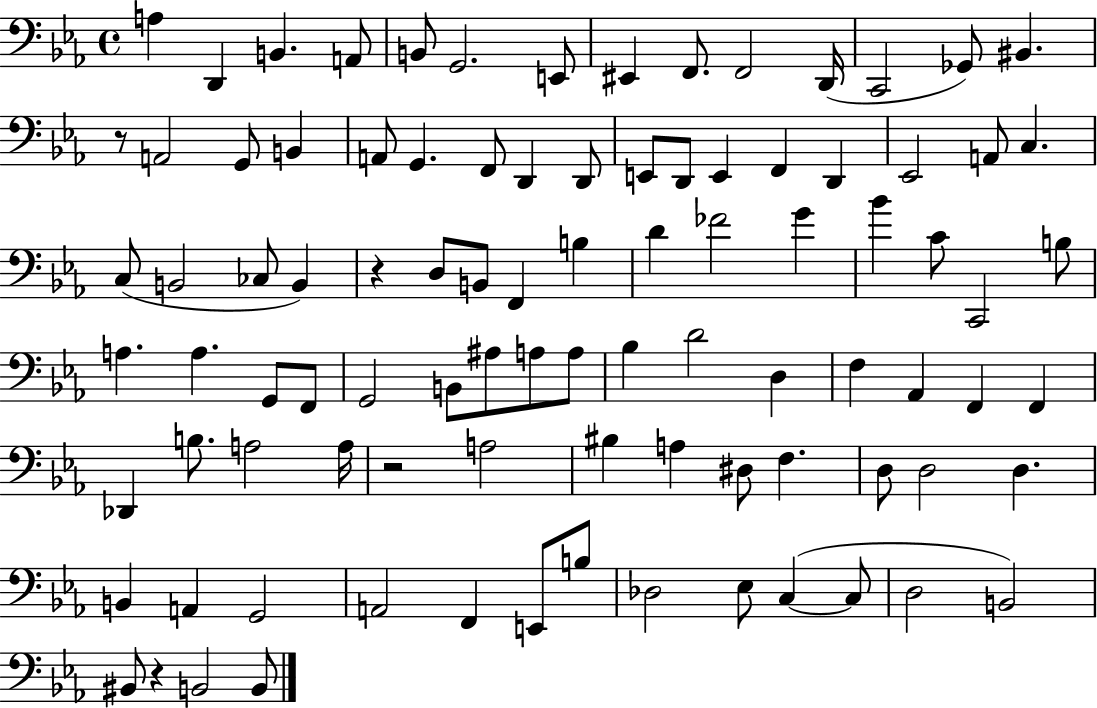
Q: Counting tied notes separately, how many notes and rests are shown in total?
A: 93